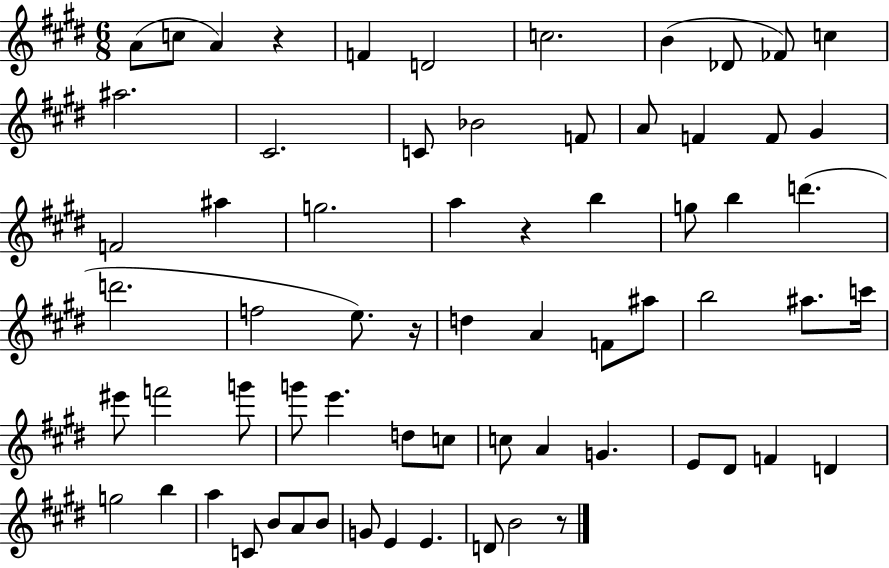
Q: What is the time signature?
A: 6/8